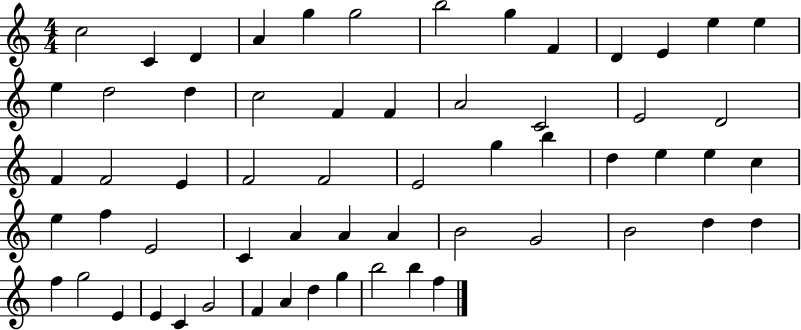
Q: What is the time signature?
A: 4/4